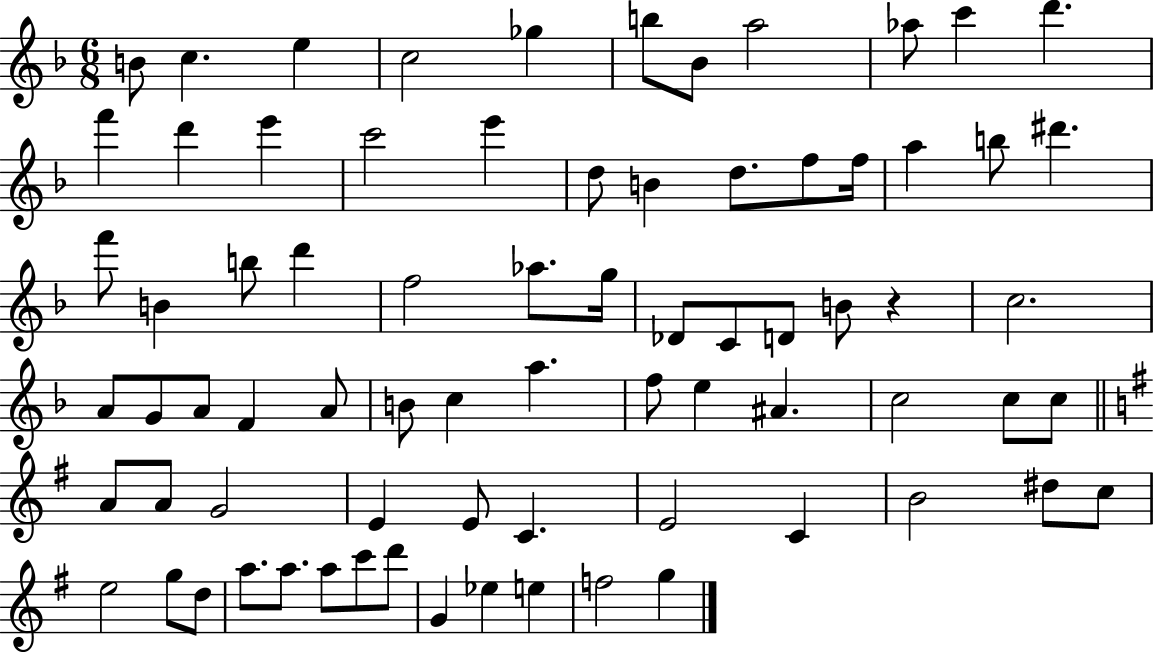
X:1
T:
M:6/8
L:1/8
K:F
=B c3 e2 | c4 _g2 | =b _B a4 | _a c'2 d'3 |
f'2 d'2 e'2 | c'4 e'2 | d =B2 d3/2 f f/2 | a2 =b ^d'3 |
f' =B2 =b d'2 | f4 _a3/2 g/2 | _D C =D =B z2 | c6 |
A G A F2 A | =B c2 a3 | f e2 ^A3 | c4 c c ||
K:Em
A A G4 | E2 E C3 | E4 C2 | B4 ^d c |
e4 g d | a3/2 a3/2 a c' d' | G2 _e2 =e2 | =f4 g2 |]